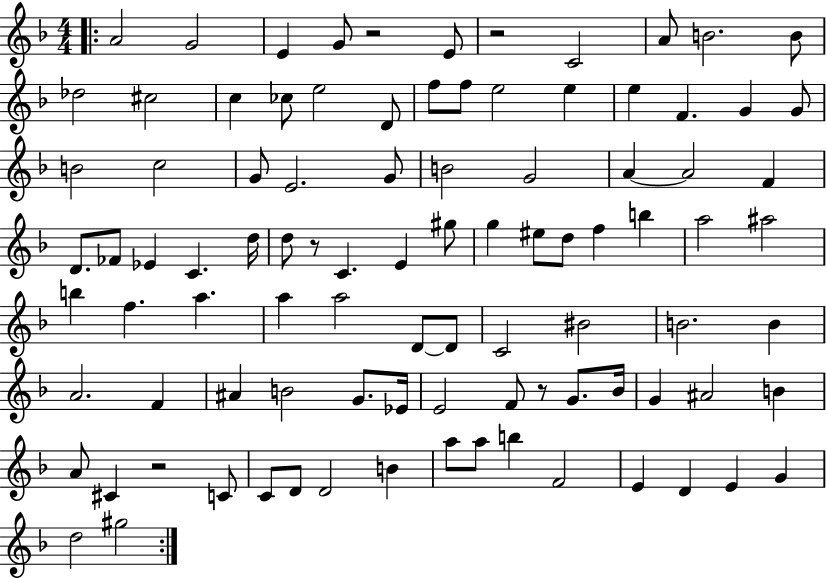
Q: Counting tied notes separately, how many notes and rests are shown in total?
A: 95